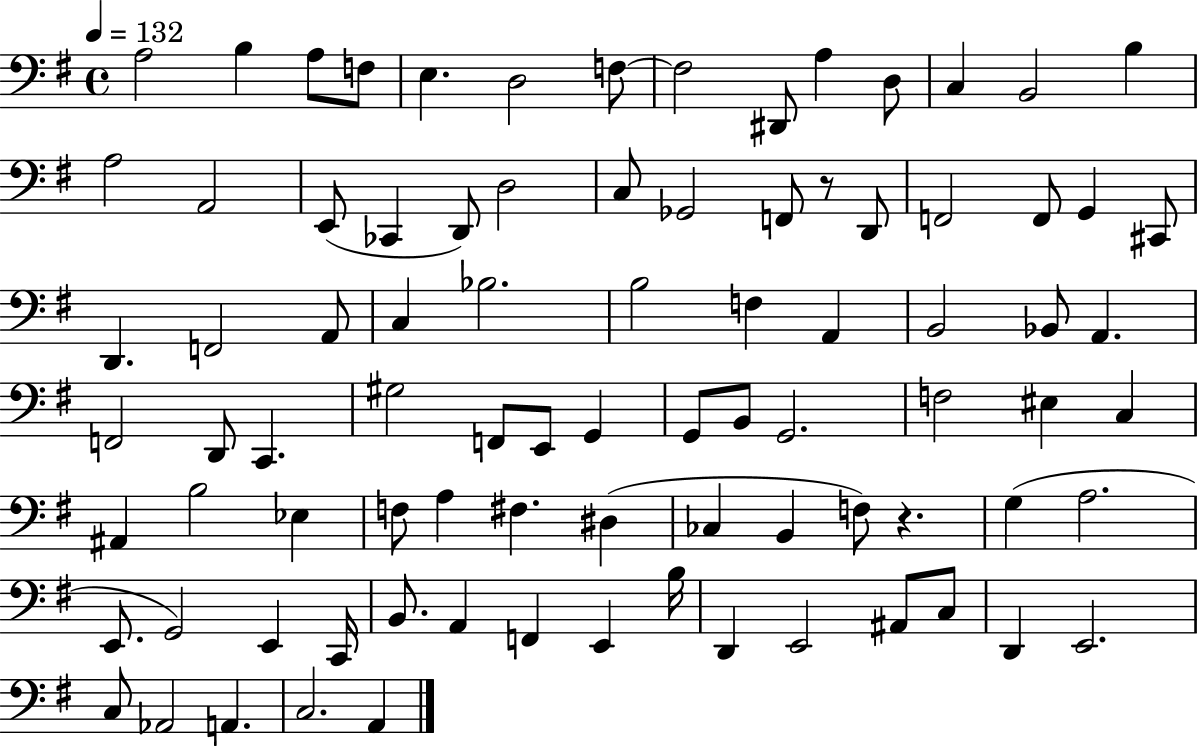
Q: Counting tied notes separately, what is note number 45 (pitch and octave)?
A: E2